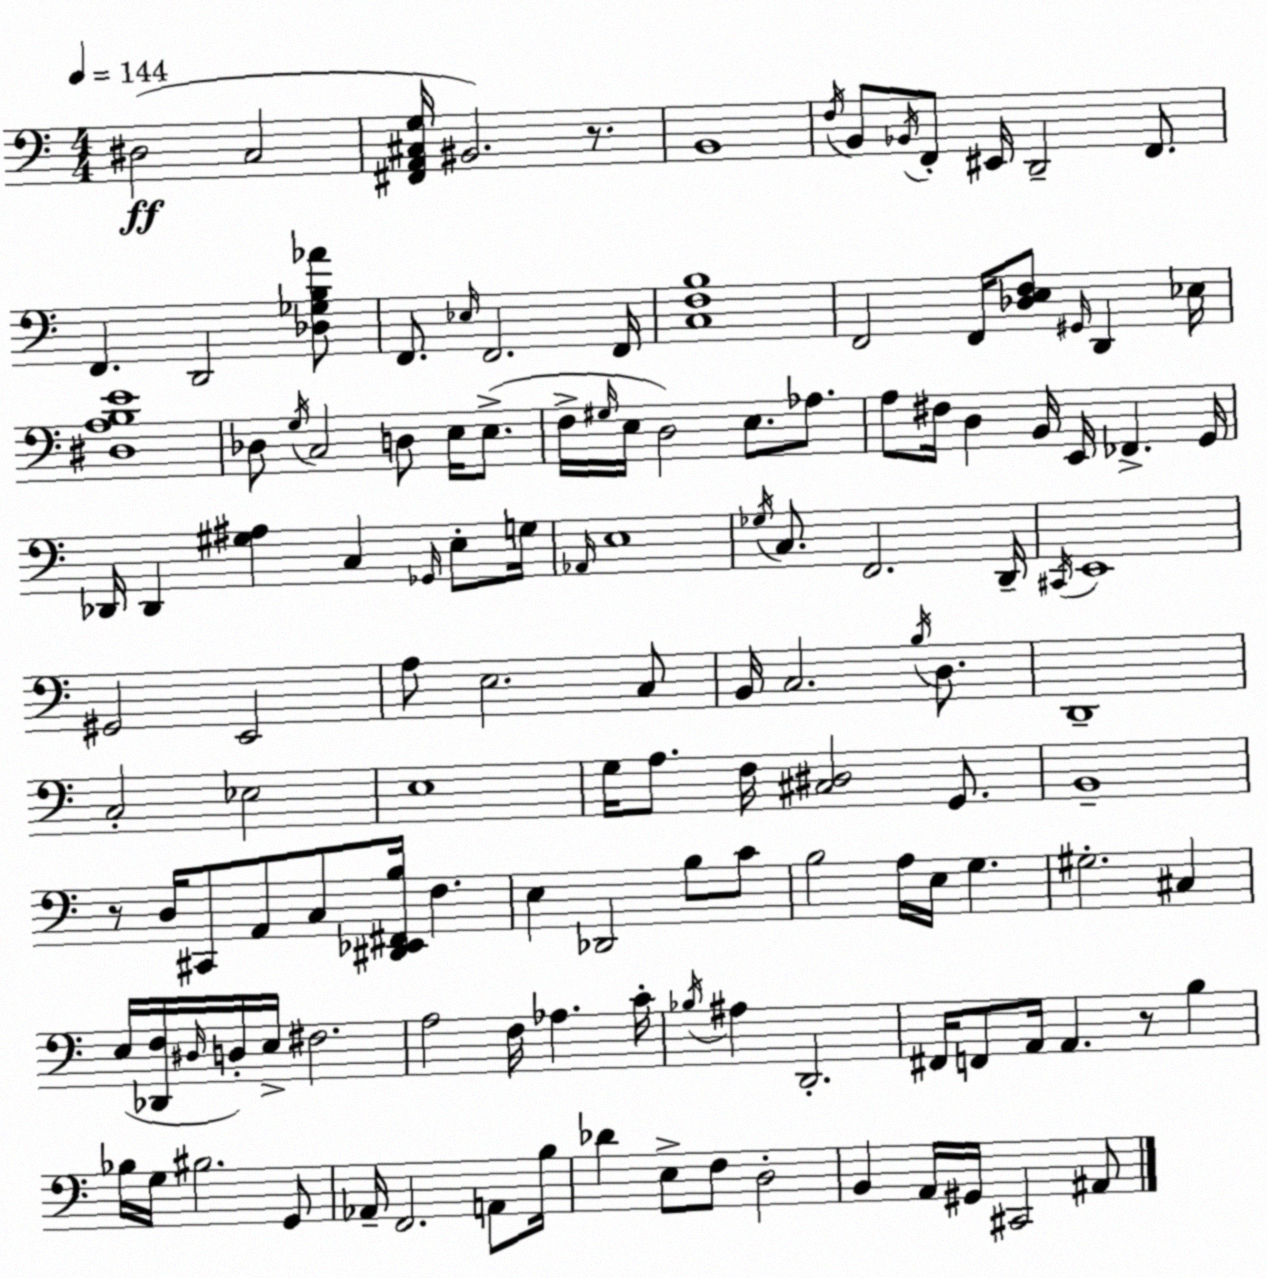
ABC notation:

X:1
T:
M:4/4
L:1/8
Q:1/4=144
K:C clef=bass
(!ff!^D,4 C,4 | [^F,,A,,^C,G,]/2 ^B,,6) z3/2 | B,,8 | {/F,/2} B,, {/_B,,/2} .F,, ^E,,/2 !tenuto!D,,4 F,,3/2 |
F,,3 D,,4 [_D,_G,B,_A] | F,,3/2 {_E,/2} F,,6 F,,/2 | [C,F,B,]8 | F,,4 F,,/2 [_D,E,F,] {^G,,/2} =D,,2 _E,/2 |
[^D,A,B,E]8 | _D, {/G,/2} C,4 =D, E,/2 (!accent!E,3/2 | !accent!F,/2 {^G,/2} E,/2 D,4) E,3/2 _A,3/2 | A, ^F,/2 D,2 B,,/2 E,,/2 !accent!_F,,3 G,,/2 |
_D,,/2 _D,,2 [^G,^A,]2 C,2 {_G,,/2} .E, =G,/2 | {_A,,/2} E,8 | {/_G,/2} C,3/2 F,,6 !tenuto!D,,/2 | {/^C,,/2} E,,8 |
^G,,4 E,,4 | A, E,6 C, | B,,/2 C,6 {/B,/2} D,3/2 | !tenuto!D,,8 |
.C,4 _E,4 | E,8 | G,/2 A,3/2 F,/2 [^C,^D,]4 G,,3/2 | !tenuto!B,,8 |
z D,/2 ^C,, A,, =C, [^D,,_E,,^F,,B,]/2 =F,3 | E,2 _D,,4 B, C | B,4 A,/2 E,/2 G,3 | .^G,6 ^C,2 |
(E,/2 [_D,,F,]/2 {^D,/2} .=D,/2) !accent!E,/2 ^F,6 | A,4 F,/2 _A,3 .C/2 | {/_B,/2} ^A,2 .D,,6 | ^F,,/2 =F,, A,,/2 A,,3 z B,2 |
_B,/2 G,/2 ^B,6 G,, | !tenuto!_A,,/2 F,,6 =A,, B,/2 | _D2 !accent!E, F, .=D,4 | B,,2 A,,/2 ^G,,/2 ^C,,4 ^A,, |]